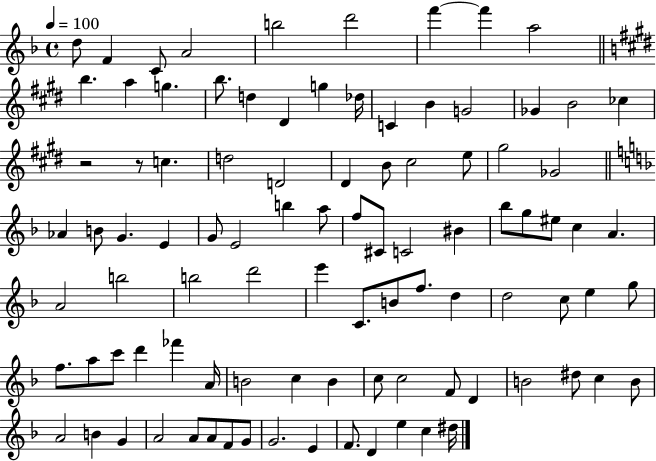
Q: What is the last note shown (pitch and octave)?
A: D#5